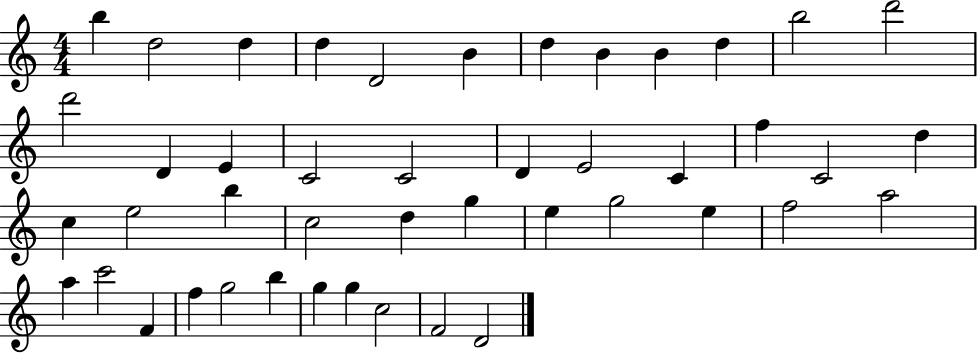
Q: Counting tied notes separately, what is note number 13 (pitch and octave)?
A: D6